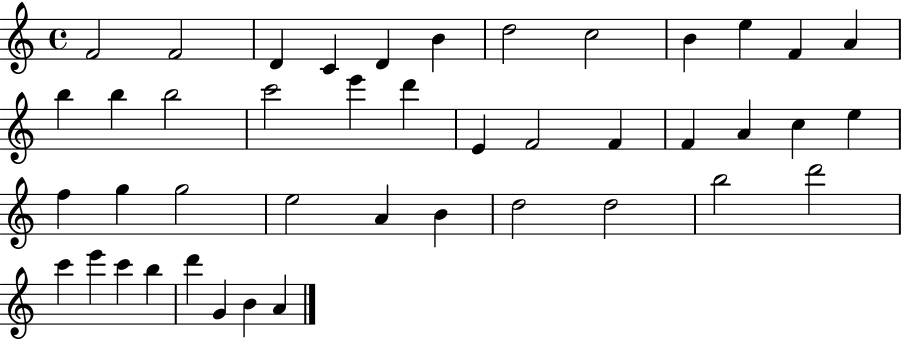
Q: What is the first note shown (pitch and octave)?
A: F4